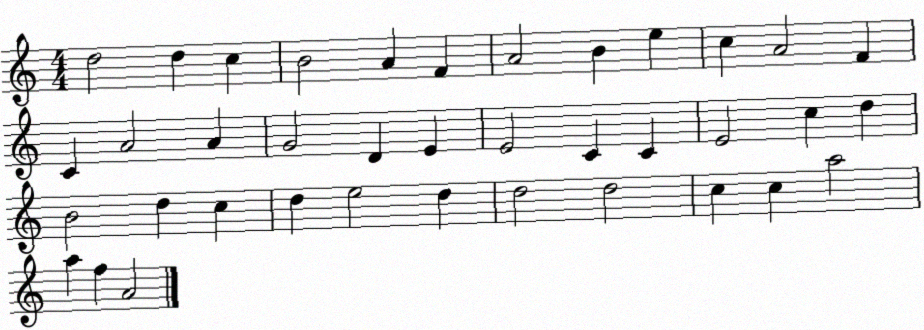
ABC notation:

X:1
T:
M:4/4
L:1/8
K:C
d4 d2 c2 | B4 A2 F2 | A4 B2 e2 | c2 A4 F2 |
C2 A4 A2 | G4 D2 E2 | E4 C2 C2 | E4 c2 d2 |
B4 d2 c2 | d2 e4 d2 | d4 d4 | c2 c2 a4 |
a2 f2 A4 |]